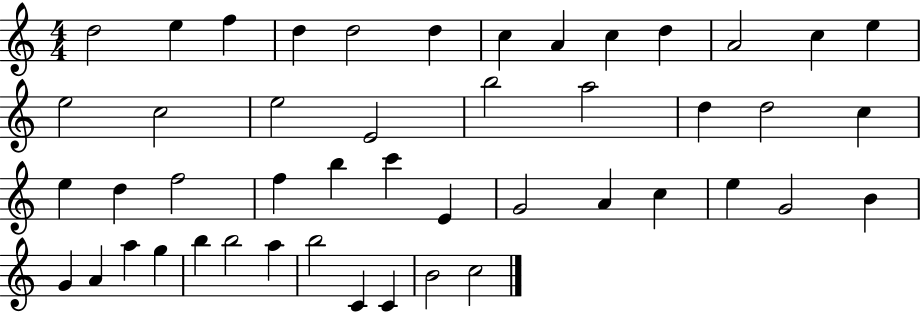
X:1
T:
M:4/4
L:1/8
K:C
d4 e2 f2 | d2 d4 d2 | c2 A2 c2 d2 | A4 c2 e2 |
e4 c4 | e4 E4 | b4 a4 | d2 d4 c2 |
e2 d2 f4 | f2 b2 c'2 E2 | G4 A2 c2 | e2 G4 B2 |
G2 A2 a2 g2 | b2 b4 a2 | b4 C2 C2 | B4 c4 |]